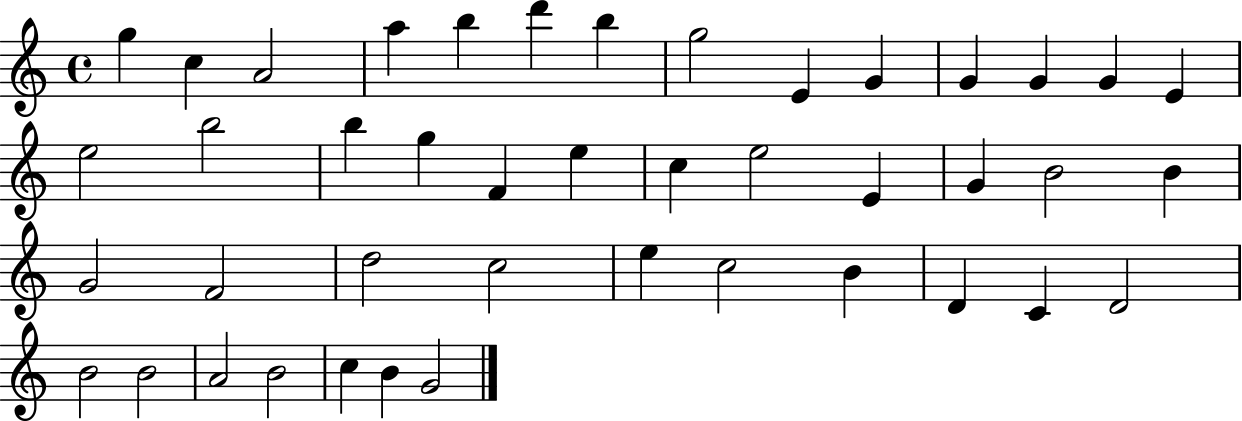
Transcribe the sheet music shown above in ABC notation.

X:1
T:
M:C
L:1/8
K:C
g2 c2 A4 | a2 b2 d'2 b2 | g4 E2 G2 | G2 G2 G2 E2 |
e4 b4 | b2 g2 F2 e2 | c2 e4 E2 | G2 B4 B2 |
G4 F4 | d4 c4 | e2 c4 B2 | D2 C2 D4 |
B4 B4 | A4 B4 | c2 B2 G4 |]